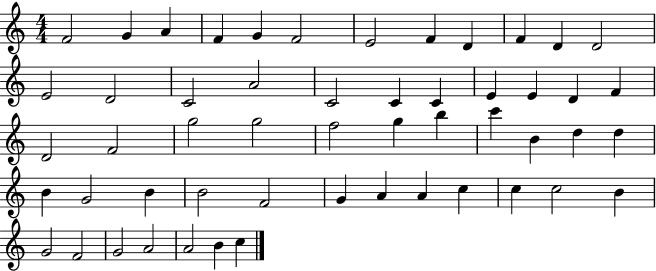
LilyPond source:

{
  \clef treble
  \numericTimeSignature
  \time 4/4
  \key c \major
  f'2 g'4 a'4 | f'4 g'4 f'2 | e'2 f'4 d'4 | f'4 d'4 d'2 | \break e'2 d'2 | c'2 a'2 | c'2 c'4 c'4 | e'4 e'4 d'4 f'4 | \break d'2 f'2 | g''2 g''2 | f''2 g''4 b''4 | c'''4 b'4 d''4 d''4 | \break b'4 g'2 b'4 | b'2 f'2 | g'4 a'4 a'4 c''4 | c''4 c''2 b'4 | \break g'2 f'2 | g'2 a'2 | a'2 b'4 c''4 | \bar "|."
}